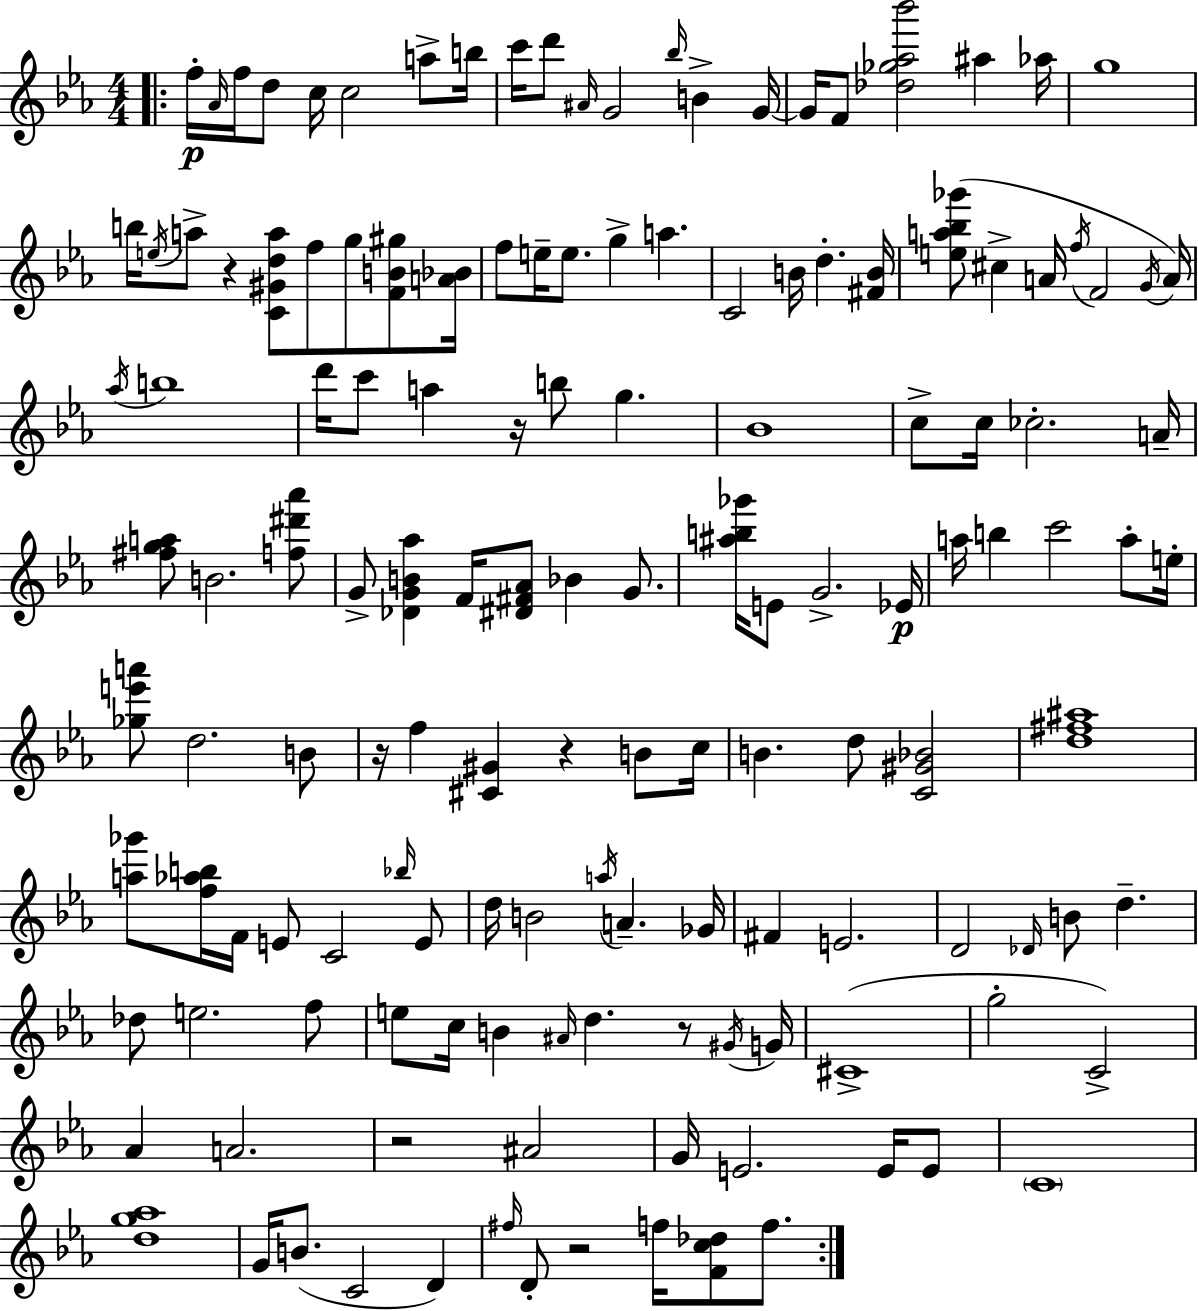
{
  \clef treble
  \numericTimeSignature
  \time 4/4
  \key c \minor
  \repeat volta 2 { \bar ".|:" f''16-.\p \grace { aes'16 } f''16 d''8 c''16 c''2 a''8-> b''16 | c'''16 d'''8 \grace { ais'16 } g'2 \grace { bes''16 } b'4-> g'16~ | g'16 f'8 <des'' ges'' aes'' bes'''>2 ais''4 aes''16 | g''1 | \break b''16 \acciaccatura { e''16 } a''8-> r4 <c' gis' d'' a''>8 f''8 g''8 <f' b' gis''>8 <a' bes'>16 | f''8 e''16-- e''8. g''4-> a''4. | c'2 b'16 d''4.-. <fis' b'>16 | <e'' a'' bes'' ges'''>8( cis''4-> a'16 \acciaccatura { f''16 } f'2 \acciaccatura { g'16 }) a'16 | \break \acciaccatura { aes''16 } b''1 | d'''16 c'''8 a''4 r16 b''8 g''4. | bes'1 | c''8-> c''16 ces''2.-. a'16-- | \break <fis'' g'' a''>8 b'2. <f'' dis''' aes'''>8 | g'8-> <des' g' b' aes''>4 f'16 <dis' fis' aes'>8 bes'4 g'8. | <ais'' b'' ges'''>16 e'8 g'2.-> ees'16\p | a''16 b''4 c'''2 a''8-. e''16-. | \break <ges'' e''' a'''>8 d''2. b'8 | r16 f''4 <cis' gis'>4 r4 b'8 c''16 | b'4. d''8 <c' gis' bes'>2 | <d'' fis'' ais''>1 | \break <a'' ges'''>8 <f'' aes'' b''>16 f'16 e'8 c'2 \grace { bes''16 } e'8 | d''16 b'2 \acciaccatura { a''16 } a'4.-- ges'16 | fis'4 e'2. | d'2 \grace { des'16 } b'8 d''4.-- | \break des''8 e''2. f''8 | e''8 c''16 b'4 \grace { ais'16 } d''4. r8 \acciaccatura { gis'16 } g'16 | cis'1->( | g''2-. c'2->) | \break aes'4 a'2. | r2 ais'2 | g'16 e'2. e'16 e'8 | \parenthesize c'1 | \break <d'' g'' aes''>1 | g'16 b'8.( c'2 d'4) | \grace { fis''16 } d'8-. r2 f''16 <f' c'' des''>8 f''8. | }
}